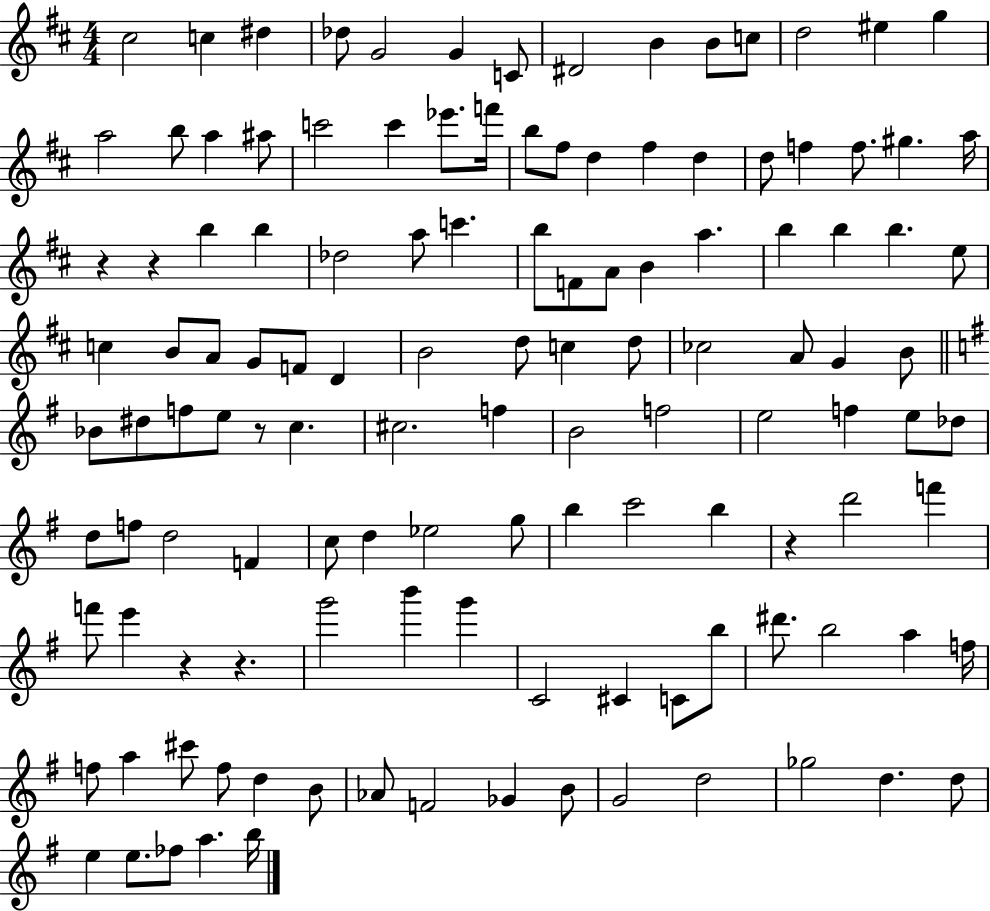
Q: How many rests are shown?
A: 6